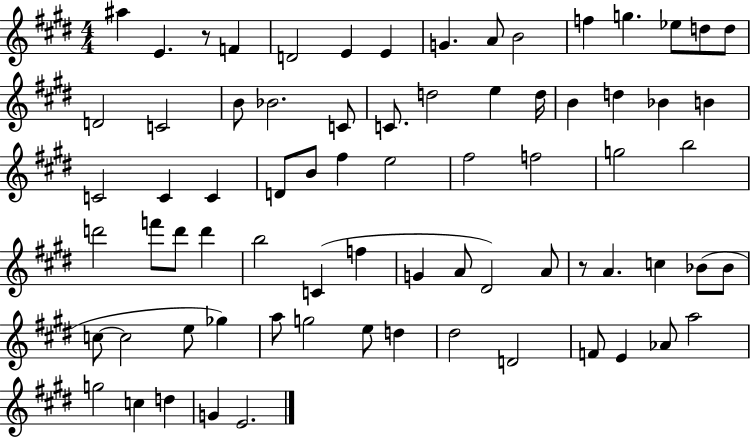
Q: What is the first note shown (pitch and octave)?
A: A#5